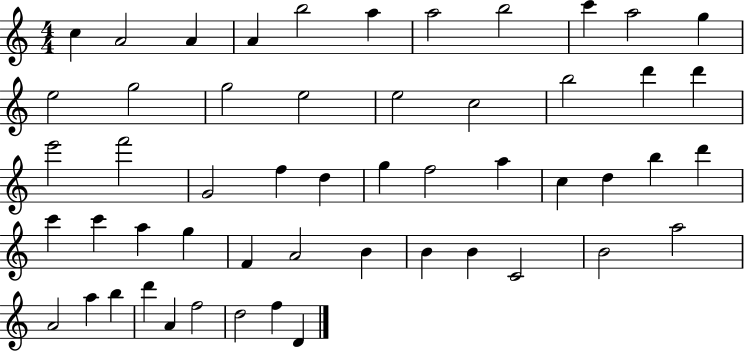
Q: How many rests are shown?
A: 0